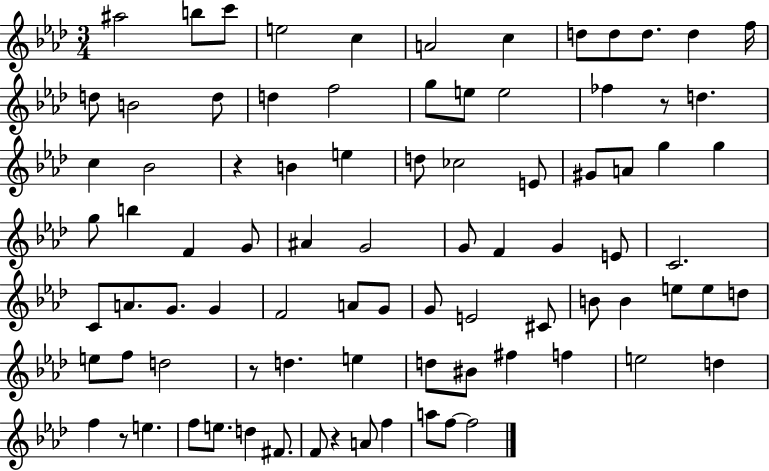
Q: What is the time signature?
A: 3/4